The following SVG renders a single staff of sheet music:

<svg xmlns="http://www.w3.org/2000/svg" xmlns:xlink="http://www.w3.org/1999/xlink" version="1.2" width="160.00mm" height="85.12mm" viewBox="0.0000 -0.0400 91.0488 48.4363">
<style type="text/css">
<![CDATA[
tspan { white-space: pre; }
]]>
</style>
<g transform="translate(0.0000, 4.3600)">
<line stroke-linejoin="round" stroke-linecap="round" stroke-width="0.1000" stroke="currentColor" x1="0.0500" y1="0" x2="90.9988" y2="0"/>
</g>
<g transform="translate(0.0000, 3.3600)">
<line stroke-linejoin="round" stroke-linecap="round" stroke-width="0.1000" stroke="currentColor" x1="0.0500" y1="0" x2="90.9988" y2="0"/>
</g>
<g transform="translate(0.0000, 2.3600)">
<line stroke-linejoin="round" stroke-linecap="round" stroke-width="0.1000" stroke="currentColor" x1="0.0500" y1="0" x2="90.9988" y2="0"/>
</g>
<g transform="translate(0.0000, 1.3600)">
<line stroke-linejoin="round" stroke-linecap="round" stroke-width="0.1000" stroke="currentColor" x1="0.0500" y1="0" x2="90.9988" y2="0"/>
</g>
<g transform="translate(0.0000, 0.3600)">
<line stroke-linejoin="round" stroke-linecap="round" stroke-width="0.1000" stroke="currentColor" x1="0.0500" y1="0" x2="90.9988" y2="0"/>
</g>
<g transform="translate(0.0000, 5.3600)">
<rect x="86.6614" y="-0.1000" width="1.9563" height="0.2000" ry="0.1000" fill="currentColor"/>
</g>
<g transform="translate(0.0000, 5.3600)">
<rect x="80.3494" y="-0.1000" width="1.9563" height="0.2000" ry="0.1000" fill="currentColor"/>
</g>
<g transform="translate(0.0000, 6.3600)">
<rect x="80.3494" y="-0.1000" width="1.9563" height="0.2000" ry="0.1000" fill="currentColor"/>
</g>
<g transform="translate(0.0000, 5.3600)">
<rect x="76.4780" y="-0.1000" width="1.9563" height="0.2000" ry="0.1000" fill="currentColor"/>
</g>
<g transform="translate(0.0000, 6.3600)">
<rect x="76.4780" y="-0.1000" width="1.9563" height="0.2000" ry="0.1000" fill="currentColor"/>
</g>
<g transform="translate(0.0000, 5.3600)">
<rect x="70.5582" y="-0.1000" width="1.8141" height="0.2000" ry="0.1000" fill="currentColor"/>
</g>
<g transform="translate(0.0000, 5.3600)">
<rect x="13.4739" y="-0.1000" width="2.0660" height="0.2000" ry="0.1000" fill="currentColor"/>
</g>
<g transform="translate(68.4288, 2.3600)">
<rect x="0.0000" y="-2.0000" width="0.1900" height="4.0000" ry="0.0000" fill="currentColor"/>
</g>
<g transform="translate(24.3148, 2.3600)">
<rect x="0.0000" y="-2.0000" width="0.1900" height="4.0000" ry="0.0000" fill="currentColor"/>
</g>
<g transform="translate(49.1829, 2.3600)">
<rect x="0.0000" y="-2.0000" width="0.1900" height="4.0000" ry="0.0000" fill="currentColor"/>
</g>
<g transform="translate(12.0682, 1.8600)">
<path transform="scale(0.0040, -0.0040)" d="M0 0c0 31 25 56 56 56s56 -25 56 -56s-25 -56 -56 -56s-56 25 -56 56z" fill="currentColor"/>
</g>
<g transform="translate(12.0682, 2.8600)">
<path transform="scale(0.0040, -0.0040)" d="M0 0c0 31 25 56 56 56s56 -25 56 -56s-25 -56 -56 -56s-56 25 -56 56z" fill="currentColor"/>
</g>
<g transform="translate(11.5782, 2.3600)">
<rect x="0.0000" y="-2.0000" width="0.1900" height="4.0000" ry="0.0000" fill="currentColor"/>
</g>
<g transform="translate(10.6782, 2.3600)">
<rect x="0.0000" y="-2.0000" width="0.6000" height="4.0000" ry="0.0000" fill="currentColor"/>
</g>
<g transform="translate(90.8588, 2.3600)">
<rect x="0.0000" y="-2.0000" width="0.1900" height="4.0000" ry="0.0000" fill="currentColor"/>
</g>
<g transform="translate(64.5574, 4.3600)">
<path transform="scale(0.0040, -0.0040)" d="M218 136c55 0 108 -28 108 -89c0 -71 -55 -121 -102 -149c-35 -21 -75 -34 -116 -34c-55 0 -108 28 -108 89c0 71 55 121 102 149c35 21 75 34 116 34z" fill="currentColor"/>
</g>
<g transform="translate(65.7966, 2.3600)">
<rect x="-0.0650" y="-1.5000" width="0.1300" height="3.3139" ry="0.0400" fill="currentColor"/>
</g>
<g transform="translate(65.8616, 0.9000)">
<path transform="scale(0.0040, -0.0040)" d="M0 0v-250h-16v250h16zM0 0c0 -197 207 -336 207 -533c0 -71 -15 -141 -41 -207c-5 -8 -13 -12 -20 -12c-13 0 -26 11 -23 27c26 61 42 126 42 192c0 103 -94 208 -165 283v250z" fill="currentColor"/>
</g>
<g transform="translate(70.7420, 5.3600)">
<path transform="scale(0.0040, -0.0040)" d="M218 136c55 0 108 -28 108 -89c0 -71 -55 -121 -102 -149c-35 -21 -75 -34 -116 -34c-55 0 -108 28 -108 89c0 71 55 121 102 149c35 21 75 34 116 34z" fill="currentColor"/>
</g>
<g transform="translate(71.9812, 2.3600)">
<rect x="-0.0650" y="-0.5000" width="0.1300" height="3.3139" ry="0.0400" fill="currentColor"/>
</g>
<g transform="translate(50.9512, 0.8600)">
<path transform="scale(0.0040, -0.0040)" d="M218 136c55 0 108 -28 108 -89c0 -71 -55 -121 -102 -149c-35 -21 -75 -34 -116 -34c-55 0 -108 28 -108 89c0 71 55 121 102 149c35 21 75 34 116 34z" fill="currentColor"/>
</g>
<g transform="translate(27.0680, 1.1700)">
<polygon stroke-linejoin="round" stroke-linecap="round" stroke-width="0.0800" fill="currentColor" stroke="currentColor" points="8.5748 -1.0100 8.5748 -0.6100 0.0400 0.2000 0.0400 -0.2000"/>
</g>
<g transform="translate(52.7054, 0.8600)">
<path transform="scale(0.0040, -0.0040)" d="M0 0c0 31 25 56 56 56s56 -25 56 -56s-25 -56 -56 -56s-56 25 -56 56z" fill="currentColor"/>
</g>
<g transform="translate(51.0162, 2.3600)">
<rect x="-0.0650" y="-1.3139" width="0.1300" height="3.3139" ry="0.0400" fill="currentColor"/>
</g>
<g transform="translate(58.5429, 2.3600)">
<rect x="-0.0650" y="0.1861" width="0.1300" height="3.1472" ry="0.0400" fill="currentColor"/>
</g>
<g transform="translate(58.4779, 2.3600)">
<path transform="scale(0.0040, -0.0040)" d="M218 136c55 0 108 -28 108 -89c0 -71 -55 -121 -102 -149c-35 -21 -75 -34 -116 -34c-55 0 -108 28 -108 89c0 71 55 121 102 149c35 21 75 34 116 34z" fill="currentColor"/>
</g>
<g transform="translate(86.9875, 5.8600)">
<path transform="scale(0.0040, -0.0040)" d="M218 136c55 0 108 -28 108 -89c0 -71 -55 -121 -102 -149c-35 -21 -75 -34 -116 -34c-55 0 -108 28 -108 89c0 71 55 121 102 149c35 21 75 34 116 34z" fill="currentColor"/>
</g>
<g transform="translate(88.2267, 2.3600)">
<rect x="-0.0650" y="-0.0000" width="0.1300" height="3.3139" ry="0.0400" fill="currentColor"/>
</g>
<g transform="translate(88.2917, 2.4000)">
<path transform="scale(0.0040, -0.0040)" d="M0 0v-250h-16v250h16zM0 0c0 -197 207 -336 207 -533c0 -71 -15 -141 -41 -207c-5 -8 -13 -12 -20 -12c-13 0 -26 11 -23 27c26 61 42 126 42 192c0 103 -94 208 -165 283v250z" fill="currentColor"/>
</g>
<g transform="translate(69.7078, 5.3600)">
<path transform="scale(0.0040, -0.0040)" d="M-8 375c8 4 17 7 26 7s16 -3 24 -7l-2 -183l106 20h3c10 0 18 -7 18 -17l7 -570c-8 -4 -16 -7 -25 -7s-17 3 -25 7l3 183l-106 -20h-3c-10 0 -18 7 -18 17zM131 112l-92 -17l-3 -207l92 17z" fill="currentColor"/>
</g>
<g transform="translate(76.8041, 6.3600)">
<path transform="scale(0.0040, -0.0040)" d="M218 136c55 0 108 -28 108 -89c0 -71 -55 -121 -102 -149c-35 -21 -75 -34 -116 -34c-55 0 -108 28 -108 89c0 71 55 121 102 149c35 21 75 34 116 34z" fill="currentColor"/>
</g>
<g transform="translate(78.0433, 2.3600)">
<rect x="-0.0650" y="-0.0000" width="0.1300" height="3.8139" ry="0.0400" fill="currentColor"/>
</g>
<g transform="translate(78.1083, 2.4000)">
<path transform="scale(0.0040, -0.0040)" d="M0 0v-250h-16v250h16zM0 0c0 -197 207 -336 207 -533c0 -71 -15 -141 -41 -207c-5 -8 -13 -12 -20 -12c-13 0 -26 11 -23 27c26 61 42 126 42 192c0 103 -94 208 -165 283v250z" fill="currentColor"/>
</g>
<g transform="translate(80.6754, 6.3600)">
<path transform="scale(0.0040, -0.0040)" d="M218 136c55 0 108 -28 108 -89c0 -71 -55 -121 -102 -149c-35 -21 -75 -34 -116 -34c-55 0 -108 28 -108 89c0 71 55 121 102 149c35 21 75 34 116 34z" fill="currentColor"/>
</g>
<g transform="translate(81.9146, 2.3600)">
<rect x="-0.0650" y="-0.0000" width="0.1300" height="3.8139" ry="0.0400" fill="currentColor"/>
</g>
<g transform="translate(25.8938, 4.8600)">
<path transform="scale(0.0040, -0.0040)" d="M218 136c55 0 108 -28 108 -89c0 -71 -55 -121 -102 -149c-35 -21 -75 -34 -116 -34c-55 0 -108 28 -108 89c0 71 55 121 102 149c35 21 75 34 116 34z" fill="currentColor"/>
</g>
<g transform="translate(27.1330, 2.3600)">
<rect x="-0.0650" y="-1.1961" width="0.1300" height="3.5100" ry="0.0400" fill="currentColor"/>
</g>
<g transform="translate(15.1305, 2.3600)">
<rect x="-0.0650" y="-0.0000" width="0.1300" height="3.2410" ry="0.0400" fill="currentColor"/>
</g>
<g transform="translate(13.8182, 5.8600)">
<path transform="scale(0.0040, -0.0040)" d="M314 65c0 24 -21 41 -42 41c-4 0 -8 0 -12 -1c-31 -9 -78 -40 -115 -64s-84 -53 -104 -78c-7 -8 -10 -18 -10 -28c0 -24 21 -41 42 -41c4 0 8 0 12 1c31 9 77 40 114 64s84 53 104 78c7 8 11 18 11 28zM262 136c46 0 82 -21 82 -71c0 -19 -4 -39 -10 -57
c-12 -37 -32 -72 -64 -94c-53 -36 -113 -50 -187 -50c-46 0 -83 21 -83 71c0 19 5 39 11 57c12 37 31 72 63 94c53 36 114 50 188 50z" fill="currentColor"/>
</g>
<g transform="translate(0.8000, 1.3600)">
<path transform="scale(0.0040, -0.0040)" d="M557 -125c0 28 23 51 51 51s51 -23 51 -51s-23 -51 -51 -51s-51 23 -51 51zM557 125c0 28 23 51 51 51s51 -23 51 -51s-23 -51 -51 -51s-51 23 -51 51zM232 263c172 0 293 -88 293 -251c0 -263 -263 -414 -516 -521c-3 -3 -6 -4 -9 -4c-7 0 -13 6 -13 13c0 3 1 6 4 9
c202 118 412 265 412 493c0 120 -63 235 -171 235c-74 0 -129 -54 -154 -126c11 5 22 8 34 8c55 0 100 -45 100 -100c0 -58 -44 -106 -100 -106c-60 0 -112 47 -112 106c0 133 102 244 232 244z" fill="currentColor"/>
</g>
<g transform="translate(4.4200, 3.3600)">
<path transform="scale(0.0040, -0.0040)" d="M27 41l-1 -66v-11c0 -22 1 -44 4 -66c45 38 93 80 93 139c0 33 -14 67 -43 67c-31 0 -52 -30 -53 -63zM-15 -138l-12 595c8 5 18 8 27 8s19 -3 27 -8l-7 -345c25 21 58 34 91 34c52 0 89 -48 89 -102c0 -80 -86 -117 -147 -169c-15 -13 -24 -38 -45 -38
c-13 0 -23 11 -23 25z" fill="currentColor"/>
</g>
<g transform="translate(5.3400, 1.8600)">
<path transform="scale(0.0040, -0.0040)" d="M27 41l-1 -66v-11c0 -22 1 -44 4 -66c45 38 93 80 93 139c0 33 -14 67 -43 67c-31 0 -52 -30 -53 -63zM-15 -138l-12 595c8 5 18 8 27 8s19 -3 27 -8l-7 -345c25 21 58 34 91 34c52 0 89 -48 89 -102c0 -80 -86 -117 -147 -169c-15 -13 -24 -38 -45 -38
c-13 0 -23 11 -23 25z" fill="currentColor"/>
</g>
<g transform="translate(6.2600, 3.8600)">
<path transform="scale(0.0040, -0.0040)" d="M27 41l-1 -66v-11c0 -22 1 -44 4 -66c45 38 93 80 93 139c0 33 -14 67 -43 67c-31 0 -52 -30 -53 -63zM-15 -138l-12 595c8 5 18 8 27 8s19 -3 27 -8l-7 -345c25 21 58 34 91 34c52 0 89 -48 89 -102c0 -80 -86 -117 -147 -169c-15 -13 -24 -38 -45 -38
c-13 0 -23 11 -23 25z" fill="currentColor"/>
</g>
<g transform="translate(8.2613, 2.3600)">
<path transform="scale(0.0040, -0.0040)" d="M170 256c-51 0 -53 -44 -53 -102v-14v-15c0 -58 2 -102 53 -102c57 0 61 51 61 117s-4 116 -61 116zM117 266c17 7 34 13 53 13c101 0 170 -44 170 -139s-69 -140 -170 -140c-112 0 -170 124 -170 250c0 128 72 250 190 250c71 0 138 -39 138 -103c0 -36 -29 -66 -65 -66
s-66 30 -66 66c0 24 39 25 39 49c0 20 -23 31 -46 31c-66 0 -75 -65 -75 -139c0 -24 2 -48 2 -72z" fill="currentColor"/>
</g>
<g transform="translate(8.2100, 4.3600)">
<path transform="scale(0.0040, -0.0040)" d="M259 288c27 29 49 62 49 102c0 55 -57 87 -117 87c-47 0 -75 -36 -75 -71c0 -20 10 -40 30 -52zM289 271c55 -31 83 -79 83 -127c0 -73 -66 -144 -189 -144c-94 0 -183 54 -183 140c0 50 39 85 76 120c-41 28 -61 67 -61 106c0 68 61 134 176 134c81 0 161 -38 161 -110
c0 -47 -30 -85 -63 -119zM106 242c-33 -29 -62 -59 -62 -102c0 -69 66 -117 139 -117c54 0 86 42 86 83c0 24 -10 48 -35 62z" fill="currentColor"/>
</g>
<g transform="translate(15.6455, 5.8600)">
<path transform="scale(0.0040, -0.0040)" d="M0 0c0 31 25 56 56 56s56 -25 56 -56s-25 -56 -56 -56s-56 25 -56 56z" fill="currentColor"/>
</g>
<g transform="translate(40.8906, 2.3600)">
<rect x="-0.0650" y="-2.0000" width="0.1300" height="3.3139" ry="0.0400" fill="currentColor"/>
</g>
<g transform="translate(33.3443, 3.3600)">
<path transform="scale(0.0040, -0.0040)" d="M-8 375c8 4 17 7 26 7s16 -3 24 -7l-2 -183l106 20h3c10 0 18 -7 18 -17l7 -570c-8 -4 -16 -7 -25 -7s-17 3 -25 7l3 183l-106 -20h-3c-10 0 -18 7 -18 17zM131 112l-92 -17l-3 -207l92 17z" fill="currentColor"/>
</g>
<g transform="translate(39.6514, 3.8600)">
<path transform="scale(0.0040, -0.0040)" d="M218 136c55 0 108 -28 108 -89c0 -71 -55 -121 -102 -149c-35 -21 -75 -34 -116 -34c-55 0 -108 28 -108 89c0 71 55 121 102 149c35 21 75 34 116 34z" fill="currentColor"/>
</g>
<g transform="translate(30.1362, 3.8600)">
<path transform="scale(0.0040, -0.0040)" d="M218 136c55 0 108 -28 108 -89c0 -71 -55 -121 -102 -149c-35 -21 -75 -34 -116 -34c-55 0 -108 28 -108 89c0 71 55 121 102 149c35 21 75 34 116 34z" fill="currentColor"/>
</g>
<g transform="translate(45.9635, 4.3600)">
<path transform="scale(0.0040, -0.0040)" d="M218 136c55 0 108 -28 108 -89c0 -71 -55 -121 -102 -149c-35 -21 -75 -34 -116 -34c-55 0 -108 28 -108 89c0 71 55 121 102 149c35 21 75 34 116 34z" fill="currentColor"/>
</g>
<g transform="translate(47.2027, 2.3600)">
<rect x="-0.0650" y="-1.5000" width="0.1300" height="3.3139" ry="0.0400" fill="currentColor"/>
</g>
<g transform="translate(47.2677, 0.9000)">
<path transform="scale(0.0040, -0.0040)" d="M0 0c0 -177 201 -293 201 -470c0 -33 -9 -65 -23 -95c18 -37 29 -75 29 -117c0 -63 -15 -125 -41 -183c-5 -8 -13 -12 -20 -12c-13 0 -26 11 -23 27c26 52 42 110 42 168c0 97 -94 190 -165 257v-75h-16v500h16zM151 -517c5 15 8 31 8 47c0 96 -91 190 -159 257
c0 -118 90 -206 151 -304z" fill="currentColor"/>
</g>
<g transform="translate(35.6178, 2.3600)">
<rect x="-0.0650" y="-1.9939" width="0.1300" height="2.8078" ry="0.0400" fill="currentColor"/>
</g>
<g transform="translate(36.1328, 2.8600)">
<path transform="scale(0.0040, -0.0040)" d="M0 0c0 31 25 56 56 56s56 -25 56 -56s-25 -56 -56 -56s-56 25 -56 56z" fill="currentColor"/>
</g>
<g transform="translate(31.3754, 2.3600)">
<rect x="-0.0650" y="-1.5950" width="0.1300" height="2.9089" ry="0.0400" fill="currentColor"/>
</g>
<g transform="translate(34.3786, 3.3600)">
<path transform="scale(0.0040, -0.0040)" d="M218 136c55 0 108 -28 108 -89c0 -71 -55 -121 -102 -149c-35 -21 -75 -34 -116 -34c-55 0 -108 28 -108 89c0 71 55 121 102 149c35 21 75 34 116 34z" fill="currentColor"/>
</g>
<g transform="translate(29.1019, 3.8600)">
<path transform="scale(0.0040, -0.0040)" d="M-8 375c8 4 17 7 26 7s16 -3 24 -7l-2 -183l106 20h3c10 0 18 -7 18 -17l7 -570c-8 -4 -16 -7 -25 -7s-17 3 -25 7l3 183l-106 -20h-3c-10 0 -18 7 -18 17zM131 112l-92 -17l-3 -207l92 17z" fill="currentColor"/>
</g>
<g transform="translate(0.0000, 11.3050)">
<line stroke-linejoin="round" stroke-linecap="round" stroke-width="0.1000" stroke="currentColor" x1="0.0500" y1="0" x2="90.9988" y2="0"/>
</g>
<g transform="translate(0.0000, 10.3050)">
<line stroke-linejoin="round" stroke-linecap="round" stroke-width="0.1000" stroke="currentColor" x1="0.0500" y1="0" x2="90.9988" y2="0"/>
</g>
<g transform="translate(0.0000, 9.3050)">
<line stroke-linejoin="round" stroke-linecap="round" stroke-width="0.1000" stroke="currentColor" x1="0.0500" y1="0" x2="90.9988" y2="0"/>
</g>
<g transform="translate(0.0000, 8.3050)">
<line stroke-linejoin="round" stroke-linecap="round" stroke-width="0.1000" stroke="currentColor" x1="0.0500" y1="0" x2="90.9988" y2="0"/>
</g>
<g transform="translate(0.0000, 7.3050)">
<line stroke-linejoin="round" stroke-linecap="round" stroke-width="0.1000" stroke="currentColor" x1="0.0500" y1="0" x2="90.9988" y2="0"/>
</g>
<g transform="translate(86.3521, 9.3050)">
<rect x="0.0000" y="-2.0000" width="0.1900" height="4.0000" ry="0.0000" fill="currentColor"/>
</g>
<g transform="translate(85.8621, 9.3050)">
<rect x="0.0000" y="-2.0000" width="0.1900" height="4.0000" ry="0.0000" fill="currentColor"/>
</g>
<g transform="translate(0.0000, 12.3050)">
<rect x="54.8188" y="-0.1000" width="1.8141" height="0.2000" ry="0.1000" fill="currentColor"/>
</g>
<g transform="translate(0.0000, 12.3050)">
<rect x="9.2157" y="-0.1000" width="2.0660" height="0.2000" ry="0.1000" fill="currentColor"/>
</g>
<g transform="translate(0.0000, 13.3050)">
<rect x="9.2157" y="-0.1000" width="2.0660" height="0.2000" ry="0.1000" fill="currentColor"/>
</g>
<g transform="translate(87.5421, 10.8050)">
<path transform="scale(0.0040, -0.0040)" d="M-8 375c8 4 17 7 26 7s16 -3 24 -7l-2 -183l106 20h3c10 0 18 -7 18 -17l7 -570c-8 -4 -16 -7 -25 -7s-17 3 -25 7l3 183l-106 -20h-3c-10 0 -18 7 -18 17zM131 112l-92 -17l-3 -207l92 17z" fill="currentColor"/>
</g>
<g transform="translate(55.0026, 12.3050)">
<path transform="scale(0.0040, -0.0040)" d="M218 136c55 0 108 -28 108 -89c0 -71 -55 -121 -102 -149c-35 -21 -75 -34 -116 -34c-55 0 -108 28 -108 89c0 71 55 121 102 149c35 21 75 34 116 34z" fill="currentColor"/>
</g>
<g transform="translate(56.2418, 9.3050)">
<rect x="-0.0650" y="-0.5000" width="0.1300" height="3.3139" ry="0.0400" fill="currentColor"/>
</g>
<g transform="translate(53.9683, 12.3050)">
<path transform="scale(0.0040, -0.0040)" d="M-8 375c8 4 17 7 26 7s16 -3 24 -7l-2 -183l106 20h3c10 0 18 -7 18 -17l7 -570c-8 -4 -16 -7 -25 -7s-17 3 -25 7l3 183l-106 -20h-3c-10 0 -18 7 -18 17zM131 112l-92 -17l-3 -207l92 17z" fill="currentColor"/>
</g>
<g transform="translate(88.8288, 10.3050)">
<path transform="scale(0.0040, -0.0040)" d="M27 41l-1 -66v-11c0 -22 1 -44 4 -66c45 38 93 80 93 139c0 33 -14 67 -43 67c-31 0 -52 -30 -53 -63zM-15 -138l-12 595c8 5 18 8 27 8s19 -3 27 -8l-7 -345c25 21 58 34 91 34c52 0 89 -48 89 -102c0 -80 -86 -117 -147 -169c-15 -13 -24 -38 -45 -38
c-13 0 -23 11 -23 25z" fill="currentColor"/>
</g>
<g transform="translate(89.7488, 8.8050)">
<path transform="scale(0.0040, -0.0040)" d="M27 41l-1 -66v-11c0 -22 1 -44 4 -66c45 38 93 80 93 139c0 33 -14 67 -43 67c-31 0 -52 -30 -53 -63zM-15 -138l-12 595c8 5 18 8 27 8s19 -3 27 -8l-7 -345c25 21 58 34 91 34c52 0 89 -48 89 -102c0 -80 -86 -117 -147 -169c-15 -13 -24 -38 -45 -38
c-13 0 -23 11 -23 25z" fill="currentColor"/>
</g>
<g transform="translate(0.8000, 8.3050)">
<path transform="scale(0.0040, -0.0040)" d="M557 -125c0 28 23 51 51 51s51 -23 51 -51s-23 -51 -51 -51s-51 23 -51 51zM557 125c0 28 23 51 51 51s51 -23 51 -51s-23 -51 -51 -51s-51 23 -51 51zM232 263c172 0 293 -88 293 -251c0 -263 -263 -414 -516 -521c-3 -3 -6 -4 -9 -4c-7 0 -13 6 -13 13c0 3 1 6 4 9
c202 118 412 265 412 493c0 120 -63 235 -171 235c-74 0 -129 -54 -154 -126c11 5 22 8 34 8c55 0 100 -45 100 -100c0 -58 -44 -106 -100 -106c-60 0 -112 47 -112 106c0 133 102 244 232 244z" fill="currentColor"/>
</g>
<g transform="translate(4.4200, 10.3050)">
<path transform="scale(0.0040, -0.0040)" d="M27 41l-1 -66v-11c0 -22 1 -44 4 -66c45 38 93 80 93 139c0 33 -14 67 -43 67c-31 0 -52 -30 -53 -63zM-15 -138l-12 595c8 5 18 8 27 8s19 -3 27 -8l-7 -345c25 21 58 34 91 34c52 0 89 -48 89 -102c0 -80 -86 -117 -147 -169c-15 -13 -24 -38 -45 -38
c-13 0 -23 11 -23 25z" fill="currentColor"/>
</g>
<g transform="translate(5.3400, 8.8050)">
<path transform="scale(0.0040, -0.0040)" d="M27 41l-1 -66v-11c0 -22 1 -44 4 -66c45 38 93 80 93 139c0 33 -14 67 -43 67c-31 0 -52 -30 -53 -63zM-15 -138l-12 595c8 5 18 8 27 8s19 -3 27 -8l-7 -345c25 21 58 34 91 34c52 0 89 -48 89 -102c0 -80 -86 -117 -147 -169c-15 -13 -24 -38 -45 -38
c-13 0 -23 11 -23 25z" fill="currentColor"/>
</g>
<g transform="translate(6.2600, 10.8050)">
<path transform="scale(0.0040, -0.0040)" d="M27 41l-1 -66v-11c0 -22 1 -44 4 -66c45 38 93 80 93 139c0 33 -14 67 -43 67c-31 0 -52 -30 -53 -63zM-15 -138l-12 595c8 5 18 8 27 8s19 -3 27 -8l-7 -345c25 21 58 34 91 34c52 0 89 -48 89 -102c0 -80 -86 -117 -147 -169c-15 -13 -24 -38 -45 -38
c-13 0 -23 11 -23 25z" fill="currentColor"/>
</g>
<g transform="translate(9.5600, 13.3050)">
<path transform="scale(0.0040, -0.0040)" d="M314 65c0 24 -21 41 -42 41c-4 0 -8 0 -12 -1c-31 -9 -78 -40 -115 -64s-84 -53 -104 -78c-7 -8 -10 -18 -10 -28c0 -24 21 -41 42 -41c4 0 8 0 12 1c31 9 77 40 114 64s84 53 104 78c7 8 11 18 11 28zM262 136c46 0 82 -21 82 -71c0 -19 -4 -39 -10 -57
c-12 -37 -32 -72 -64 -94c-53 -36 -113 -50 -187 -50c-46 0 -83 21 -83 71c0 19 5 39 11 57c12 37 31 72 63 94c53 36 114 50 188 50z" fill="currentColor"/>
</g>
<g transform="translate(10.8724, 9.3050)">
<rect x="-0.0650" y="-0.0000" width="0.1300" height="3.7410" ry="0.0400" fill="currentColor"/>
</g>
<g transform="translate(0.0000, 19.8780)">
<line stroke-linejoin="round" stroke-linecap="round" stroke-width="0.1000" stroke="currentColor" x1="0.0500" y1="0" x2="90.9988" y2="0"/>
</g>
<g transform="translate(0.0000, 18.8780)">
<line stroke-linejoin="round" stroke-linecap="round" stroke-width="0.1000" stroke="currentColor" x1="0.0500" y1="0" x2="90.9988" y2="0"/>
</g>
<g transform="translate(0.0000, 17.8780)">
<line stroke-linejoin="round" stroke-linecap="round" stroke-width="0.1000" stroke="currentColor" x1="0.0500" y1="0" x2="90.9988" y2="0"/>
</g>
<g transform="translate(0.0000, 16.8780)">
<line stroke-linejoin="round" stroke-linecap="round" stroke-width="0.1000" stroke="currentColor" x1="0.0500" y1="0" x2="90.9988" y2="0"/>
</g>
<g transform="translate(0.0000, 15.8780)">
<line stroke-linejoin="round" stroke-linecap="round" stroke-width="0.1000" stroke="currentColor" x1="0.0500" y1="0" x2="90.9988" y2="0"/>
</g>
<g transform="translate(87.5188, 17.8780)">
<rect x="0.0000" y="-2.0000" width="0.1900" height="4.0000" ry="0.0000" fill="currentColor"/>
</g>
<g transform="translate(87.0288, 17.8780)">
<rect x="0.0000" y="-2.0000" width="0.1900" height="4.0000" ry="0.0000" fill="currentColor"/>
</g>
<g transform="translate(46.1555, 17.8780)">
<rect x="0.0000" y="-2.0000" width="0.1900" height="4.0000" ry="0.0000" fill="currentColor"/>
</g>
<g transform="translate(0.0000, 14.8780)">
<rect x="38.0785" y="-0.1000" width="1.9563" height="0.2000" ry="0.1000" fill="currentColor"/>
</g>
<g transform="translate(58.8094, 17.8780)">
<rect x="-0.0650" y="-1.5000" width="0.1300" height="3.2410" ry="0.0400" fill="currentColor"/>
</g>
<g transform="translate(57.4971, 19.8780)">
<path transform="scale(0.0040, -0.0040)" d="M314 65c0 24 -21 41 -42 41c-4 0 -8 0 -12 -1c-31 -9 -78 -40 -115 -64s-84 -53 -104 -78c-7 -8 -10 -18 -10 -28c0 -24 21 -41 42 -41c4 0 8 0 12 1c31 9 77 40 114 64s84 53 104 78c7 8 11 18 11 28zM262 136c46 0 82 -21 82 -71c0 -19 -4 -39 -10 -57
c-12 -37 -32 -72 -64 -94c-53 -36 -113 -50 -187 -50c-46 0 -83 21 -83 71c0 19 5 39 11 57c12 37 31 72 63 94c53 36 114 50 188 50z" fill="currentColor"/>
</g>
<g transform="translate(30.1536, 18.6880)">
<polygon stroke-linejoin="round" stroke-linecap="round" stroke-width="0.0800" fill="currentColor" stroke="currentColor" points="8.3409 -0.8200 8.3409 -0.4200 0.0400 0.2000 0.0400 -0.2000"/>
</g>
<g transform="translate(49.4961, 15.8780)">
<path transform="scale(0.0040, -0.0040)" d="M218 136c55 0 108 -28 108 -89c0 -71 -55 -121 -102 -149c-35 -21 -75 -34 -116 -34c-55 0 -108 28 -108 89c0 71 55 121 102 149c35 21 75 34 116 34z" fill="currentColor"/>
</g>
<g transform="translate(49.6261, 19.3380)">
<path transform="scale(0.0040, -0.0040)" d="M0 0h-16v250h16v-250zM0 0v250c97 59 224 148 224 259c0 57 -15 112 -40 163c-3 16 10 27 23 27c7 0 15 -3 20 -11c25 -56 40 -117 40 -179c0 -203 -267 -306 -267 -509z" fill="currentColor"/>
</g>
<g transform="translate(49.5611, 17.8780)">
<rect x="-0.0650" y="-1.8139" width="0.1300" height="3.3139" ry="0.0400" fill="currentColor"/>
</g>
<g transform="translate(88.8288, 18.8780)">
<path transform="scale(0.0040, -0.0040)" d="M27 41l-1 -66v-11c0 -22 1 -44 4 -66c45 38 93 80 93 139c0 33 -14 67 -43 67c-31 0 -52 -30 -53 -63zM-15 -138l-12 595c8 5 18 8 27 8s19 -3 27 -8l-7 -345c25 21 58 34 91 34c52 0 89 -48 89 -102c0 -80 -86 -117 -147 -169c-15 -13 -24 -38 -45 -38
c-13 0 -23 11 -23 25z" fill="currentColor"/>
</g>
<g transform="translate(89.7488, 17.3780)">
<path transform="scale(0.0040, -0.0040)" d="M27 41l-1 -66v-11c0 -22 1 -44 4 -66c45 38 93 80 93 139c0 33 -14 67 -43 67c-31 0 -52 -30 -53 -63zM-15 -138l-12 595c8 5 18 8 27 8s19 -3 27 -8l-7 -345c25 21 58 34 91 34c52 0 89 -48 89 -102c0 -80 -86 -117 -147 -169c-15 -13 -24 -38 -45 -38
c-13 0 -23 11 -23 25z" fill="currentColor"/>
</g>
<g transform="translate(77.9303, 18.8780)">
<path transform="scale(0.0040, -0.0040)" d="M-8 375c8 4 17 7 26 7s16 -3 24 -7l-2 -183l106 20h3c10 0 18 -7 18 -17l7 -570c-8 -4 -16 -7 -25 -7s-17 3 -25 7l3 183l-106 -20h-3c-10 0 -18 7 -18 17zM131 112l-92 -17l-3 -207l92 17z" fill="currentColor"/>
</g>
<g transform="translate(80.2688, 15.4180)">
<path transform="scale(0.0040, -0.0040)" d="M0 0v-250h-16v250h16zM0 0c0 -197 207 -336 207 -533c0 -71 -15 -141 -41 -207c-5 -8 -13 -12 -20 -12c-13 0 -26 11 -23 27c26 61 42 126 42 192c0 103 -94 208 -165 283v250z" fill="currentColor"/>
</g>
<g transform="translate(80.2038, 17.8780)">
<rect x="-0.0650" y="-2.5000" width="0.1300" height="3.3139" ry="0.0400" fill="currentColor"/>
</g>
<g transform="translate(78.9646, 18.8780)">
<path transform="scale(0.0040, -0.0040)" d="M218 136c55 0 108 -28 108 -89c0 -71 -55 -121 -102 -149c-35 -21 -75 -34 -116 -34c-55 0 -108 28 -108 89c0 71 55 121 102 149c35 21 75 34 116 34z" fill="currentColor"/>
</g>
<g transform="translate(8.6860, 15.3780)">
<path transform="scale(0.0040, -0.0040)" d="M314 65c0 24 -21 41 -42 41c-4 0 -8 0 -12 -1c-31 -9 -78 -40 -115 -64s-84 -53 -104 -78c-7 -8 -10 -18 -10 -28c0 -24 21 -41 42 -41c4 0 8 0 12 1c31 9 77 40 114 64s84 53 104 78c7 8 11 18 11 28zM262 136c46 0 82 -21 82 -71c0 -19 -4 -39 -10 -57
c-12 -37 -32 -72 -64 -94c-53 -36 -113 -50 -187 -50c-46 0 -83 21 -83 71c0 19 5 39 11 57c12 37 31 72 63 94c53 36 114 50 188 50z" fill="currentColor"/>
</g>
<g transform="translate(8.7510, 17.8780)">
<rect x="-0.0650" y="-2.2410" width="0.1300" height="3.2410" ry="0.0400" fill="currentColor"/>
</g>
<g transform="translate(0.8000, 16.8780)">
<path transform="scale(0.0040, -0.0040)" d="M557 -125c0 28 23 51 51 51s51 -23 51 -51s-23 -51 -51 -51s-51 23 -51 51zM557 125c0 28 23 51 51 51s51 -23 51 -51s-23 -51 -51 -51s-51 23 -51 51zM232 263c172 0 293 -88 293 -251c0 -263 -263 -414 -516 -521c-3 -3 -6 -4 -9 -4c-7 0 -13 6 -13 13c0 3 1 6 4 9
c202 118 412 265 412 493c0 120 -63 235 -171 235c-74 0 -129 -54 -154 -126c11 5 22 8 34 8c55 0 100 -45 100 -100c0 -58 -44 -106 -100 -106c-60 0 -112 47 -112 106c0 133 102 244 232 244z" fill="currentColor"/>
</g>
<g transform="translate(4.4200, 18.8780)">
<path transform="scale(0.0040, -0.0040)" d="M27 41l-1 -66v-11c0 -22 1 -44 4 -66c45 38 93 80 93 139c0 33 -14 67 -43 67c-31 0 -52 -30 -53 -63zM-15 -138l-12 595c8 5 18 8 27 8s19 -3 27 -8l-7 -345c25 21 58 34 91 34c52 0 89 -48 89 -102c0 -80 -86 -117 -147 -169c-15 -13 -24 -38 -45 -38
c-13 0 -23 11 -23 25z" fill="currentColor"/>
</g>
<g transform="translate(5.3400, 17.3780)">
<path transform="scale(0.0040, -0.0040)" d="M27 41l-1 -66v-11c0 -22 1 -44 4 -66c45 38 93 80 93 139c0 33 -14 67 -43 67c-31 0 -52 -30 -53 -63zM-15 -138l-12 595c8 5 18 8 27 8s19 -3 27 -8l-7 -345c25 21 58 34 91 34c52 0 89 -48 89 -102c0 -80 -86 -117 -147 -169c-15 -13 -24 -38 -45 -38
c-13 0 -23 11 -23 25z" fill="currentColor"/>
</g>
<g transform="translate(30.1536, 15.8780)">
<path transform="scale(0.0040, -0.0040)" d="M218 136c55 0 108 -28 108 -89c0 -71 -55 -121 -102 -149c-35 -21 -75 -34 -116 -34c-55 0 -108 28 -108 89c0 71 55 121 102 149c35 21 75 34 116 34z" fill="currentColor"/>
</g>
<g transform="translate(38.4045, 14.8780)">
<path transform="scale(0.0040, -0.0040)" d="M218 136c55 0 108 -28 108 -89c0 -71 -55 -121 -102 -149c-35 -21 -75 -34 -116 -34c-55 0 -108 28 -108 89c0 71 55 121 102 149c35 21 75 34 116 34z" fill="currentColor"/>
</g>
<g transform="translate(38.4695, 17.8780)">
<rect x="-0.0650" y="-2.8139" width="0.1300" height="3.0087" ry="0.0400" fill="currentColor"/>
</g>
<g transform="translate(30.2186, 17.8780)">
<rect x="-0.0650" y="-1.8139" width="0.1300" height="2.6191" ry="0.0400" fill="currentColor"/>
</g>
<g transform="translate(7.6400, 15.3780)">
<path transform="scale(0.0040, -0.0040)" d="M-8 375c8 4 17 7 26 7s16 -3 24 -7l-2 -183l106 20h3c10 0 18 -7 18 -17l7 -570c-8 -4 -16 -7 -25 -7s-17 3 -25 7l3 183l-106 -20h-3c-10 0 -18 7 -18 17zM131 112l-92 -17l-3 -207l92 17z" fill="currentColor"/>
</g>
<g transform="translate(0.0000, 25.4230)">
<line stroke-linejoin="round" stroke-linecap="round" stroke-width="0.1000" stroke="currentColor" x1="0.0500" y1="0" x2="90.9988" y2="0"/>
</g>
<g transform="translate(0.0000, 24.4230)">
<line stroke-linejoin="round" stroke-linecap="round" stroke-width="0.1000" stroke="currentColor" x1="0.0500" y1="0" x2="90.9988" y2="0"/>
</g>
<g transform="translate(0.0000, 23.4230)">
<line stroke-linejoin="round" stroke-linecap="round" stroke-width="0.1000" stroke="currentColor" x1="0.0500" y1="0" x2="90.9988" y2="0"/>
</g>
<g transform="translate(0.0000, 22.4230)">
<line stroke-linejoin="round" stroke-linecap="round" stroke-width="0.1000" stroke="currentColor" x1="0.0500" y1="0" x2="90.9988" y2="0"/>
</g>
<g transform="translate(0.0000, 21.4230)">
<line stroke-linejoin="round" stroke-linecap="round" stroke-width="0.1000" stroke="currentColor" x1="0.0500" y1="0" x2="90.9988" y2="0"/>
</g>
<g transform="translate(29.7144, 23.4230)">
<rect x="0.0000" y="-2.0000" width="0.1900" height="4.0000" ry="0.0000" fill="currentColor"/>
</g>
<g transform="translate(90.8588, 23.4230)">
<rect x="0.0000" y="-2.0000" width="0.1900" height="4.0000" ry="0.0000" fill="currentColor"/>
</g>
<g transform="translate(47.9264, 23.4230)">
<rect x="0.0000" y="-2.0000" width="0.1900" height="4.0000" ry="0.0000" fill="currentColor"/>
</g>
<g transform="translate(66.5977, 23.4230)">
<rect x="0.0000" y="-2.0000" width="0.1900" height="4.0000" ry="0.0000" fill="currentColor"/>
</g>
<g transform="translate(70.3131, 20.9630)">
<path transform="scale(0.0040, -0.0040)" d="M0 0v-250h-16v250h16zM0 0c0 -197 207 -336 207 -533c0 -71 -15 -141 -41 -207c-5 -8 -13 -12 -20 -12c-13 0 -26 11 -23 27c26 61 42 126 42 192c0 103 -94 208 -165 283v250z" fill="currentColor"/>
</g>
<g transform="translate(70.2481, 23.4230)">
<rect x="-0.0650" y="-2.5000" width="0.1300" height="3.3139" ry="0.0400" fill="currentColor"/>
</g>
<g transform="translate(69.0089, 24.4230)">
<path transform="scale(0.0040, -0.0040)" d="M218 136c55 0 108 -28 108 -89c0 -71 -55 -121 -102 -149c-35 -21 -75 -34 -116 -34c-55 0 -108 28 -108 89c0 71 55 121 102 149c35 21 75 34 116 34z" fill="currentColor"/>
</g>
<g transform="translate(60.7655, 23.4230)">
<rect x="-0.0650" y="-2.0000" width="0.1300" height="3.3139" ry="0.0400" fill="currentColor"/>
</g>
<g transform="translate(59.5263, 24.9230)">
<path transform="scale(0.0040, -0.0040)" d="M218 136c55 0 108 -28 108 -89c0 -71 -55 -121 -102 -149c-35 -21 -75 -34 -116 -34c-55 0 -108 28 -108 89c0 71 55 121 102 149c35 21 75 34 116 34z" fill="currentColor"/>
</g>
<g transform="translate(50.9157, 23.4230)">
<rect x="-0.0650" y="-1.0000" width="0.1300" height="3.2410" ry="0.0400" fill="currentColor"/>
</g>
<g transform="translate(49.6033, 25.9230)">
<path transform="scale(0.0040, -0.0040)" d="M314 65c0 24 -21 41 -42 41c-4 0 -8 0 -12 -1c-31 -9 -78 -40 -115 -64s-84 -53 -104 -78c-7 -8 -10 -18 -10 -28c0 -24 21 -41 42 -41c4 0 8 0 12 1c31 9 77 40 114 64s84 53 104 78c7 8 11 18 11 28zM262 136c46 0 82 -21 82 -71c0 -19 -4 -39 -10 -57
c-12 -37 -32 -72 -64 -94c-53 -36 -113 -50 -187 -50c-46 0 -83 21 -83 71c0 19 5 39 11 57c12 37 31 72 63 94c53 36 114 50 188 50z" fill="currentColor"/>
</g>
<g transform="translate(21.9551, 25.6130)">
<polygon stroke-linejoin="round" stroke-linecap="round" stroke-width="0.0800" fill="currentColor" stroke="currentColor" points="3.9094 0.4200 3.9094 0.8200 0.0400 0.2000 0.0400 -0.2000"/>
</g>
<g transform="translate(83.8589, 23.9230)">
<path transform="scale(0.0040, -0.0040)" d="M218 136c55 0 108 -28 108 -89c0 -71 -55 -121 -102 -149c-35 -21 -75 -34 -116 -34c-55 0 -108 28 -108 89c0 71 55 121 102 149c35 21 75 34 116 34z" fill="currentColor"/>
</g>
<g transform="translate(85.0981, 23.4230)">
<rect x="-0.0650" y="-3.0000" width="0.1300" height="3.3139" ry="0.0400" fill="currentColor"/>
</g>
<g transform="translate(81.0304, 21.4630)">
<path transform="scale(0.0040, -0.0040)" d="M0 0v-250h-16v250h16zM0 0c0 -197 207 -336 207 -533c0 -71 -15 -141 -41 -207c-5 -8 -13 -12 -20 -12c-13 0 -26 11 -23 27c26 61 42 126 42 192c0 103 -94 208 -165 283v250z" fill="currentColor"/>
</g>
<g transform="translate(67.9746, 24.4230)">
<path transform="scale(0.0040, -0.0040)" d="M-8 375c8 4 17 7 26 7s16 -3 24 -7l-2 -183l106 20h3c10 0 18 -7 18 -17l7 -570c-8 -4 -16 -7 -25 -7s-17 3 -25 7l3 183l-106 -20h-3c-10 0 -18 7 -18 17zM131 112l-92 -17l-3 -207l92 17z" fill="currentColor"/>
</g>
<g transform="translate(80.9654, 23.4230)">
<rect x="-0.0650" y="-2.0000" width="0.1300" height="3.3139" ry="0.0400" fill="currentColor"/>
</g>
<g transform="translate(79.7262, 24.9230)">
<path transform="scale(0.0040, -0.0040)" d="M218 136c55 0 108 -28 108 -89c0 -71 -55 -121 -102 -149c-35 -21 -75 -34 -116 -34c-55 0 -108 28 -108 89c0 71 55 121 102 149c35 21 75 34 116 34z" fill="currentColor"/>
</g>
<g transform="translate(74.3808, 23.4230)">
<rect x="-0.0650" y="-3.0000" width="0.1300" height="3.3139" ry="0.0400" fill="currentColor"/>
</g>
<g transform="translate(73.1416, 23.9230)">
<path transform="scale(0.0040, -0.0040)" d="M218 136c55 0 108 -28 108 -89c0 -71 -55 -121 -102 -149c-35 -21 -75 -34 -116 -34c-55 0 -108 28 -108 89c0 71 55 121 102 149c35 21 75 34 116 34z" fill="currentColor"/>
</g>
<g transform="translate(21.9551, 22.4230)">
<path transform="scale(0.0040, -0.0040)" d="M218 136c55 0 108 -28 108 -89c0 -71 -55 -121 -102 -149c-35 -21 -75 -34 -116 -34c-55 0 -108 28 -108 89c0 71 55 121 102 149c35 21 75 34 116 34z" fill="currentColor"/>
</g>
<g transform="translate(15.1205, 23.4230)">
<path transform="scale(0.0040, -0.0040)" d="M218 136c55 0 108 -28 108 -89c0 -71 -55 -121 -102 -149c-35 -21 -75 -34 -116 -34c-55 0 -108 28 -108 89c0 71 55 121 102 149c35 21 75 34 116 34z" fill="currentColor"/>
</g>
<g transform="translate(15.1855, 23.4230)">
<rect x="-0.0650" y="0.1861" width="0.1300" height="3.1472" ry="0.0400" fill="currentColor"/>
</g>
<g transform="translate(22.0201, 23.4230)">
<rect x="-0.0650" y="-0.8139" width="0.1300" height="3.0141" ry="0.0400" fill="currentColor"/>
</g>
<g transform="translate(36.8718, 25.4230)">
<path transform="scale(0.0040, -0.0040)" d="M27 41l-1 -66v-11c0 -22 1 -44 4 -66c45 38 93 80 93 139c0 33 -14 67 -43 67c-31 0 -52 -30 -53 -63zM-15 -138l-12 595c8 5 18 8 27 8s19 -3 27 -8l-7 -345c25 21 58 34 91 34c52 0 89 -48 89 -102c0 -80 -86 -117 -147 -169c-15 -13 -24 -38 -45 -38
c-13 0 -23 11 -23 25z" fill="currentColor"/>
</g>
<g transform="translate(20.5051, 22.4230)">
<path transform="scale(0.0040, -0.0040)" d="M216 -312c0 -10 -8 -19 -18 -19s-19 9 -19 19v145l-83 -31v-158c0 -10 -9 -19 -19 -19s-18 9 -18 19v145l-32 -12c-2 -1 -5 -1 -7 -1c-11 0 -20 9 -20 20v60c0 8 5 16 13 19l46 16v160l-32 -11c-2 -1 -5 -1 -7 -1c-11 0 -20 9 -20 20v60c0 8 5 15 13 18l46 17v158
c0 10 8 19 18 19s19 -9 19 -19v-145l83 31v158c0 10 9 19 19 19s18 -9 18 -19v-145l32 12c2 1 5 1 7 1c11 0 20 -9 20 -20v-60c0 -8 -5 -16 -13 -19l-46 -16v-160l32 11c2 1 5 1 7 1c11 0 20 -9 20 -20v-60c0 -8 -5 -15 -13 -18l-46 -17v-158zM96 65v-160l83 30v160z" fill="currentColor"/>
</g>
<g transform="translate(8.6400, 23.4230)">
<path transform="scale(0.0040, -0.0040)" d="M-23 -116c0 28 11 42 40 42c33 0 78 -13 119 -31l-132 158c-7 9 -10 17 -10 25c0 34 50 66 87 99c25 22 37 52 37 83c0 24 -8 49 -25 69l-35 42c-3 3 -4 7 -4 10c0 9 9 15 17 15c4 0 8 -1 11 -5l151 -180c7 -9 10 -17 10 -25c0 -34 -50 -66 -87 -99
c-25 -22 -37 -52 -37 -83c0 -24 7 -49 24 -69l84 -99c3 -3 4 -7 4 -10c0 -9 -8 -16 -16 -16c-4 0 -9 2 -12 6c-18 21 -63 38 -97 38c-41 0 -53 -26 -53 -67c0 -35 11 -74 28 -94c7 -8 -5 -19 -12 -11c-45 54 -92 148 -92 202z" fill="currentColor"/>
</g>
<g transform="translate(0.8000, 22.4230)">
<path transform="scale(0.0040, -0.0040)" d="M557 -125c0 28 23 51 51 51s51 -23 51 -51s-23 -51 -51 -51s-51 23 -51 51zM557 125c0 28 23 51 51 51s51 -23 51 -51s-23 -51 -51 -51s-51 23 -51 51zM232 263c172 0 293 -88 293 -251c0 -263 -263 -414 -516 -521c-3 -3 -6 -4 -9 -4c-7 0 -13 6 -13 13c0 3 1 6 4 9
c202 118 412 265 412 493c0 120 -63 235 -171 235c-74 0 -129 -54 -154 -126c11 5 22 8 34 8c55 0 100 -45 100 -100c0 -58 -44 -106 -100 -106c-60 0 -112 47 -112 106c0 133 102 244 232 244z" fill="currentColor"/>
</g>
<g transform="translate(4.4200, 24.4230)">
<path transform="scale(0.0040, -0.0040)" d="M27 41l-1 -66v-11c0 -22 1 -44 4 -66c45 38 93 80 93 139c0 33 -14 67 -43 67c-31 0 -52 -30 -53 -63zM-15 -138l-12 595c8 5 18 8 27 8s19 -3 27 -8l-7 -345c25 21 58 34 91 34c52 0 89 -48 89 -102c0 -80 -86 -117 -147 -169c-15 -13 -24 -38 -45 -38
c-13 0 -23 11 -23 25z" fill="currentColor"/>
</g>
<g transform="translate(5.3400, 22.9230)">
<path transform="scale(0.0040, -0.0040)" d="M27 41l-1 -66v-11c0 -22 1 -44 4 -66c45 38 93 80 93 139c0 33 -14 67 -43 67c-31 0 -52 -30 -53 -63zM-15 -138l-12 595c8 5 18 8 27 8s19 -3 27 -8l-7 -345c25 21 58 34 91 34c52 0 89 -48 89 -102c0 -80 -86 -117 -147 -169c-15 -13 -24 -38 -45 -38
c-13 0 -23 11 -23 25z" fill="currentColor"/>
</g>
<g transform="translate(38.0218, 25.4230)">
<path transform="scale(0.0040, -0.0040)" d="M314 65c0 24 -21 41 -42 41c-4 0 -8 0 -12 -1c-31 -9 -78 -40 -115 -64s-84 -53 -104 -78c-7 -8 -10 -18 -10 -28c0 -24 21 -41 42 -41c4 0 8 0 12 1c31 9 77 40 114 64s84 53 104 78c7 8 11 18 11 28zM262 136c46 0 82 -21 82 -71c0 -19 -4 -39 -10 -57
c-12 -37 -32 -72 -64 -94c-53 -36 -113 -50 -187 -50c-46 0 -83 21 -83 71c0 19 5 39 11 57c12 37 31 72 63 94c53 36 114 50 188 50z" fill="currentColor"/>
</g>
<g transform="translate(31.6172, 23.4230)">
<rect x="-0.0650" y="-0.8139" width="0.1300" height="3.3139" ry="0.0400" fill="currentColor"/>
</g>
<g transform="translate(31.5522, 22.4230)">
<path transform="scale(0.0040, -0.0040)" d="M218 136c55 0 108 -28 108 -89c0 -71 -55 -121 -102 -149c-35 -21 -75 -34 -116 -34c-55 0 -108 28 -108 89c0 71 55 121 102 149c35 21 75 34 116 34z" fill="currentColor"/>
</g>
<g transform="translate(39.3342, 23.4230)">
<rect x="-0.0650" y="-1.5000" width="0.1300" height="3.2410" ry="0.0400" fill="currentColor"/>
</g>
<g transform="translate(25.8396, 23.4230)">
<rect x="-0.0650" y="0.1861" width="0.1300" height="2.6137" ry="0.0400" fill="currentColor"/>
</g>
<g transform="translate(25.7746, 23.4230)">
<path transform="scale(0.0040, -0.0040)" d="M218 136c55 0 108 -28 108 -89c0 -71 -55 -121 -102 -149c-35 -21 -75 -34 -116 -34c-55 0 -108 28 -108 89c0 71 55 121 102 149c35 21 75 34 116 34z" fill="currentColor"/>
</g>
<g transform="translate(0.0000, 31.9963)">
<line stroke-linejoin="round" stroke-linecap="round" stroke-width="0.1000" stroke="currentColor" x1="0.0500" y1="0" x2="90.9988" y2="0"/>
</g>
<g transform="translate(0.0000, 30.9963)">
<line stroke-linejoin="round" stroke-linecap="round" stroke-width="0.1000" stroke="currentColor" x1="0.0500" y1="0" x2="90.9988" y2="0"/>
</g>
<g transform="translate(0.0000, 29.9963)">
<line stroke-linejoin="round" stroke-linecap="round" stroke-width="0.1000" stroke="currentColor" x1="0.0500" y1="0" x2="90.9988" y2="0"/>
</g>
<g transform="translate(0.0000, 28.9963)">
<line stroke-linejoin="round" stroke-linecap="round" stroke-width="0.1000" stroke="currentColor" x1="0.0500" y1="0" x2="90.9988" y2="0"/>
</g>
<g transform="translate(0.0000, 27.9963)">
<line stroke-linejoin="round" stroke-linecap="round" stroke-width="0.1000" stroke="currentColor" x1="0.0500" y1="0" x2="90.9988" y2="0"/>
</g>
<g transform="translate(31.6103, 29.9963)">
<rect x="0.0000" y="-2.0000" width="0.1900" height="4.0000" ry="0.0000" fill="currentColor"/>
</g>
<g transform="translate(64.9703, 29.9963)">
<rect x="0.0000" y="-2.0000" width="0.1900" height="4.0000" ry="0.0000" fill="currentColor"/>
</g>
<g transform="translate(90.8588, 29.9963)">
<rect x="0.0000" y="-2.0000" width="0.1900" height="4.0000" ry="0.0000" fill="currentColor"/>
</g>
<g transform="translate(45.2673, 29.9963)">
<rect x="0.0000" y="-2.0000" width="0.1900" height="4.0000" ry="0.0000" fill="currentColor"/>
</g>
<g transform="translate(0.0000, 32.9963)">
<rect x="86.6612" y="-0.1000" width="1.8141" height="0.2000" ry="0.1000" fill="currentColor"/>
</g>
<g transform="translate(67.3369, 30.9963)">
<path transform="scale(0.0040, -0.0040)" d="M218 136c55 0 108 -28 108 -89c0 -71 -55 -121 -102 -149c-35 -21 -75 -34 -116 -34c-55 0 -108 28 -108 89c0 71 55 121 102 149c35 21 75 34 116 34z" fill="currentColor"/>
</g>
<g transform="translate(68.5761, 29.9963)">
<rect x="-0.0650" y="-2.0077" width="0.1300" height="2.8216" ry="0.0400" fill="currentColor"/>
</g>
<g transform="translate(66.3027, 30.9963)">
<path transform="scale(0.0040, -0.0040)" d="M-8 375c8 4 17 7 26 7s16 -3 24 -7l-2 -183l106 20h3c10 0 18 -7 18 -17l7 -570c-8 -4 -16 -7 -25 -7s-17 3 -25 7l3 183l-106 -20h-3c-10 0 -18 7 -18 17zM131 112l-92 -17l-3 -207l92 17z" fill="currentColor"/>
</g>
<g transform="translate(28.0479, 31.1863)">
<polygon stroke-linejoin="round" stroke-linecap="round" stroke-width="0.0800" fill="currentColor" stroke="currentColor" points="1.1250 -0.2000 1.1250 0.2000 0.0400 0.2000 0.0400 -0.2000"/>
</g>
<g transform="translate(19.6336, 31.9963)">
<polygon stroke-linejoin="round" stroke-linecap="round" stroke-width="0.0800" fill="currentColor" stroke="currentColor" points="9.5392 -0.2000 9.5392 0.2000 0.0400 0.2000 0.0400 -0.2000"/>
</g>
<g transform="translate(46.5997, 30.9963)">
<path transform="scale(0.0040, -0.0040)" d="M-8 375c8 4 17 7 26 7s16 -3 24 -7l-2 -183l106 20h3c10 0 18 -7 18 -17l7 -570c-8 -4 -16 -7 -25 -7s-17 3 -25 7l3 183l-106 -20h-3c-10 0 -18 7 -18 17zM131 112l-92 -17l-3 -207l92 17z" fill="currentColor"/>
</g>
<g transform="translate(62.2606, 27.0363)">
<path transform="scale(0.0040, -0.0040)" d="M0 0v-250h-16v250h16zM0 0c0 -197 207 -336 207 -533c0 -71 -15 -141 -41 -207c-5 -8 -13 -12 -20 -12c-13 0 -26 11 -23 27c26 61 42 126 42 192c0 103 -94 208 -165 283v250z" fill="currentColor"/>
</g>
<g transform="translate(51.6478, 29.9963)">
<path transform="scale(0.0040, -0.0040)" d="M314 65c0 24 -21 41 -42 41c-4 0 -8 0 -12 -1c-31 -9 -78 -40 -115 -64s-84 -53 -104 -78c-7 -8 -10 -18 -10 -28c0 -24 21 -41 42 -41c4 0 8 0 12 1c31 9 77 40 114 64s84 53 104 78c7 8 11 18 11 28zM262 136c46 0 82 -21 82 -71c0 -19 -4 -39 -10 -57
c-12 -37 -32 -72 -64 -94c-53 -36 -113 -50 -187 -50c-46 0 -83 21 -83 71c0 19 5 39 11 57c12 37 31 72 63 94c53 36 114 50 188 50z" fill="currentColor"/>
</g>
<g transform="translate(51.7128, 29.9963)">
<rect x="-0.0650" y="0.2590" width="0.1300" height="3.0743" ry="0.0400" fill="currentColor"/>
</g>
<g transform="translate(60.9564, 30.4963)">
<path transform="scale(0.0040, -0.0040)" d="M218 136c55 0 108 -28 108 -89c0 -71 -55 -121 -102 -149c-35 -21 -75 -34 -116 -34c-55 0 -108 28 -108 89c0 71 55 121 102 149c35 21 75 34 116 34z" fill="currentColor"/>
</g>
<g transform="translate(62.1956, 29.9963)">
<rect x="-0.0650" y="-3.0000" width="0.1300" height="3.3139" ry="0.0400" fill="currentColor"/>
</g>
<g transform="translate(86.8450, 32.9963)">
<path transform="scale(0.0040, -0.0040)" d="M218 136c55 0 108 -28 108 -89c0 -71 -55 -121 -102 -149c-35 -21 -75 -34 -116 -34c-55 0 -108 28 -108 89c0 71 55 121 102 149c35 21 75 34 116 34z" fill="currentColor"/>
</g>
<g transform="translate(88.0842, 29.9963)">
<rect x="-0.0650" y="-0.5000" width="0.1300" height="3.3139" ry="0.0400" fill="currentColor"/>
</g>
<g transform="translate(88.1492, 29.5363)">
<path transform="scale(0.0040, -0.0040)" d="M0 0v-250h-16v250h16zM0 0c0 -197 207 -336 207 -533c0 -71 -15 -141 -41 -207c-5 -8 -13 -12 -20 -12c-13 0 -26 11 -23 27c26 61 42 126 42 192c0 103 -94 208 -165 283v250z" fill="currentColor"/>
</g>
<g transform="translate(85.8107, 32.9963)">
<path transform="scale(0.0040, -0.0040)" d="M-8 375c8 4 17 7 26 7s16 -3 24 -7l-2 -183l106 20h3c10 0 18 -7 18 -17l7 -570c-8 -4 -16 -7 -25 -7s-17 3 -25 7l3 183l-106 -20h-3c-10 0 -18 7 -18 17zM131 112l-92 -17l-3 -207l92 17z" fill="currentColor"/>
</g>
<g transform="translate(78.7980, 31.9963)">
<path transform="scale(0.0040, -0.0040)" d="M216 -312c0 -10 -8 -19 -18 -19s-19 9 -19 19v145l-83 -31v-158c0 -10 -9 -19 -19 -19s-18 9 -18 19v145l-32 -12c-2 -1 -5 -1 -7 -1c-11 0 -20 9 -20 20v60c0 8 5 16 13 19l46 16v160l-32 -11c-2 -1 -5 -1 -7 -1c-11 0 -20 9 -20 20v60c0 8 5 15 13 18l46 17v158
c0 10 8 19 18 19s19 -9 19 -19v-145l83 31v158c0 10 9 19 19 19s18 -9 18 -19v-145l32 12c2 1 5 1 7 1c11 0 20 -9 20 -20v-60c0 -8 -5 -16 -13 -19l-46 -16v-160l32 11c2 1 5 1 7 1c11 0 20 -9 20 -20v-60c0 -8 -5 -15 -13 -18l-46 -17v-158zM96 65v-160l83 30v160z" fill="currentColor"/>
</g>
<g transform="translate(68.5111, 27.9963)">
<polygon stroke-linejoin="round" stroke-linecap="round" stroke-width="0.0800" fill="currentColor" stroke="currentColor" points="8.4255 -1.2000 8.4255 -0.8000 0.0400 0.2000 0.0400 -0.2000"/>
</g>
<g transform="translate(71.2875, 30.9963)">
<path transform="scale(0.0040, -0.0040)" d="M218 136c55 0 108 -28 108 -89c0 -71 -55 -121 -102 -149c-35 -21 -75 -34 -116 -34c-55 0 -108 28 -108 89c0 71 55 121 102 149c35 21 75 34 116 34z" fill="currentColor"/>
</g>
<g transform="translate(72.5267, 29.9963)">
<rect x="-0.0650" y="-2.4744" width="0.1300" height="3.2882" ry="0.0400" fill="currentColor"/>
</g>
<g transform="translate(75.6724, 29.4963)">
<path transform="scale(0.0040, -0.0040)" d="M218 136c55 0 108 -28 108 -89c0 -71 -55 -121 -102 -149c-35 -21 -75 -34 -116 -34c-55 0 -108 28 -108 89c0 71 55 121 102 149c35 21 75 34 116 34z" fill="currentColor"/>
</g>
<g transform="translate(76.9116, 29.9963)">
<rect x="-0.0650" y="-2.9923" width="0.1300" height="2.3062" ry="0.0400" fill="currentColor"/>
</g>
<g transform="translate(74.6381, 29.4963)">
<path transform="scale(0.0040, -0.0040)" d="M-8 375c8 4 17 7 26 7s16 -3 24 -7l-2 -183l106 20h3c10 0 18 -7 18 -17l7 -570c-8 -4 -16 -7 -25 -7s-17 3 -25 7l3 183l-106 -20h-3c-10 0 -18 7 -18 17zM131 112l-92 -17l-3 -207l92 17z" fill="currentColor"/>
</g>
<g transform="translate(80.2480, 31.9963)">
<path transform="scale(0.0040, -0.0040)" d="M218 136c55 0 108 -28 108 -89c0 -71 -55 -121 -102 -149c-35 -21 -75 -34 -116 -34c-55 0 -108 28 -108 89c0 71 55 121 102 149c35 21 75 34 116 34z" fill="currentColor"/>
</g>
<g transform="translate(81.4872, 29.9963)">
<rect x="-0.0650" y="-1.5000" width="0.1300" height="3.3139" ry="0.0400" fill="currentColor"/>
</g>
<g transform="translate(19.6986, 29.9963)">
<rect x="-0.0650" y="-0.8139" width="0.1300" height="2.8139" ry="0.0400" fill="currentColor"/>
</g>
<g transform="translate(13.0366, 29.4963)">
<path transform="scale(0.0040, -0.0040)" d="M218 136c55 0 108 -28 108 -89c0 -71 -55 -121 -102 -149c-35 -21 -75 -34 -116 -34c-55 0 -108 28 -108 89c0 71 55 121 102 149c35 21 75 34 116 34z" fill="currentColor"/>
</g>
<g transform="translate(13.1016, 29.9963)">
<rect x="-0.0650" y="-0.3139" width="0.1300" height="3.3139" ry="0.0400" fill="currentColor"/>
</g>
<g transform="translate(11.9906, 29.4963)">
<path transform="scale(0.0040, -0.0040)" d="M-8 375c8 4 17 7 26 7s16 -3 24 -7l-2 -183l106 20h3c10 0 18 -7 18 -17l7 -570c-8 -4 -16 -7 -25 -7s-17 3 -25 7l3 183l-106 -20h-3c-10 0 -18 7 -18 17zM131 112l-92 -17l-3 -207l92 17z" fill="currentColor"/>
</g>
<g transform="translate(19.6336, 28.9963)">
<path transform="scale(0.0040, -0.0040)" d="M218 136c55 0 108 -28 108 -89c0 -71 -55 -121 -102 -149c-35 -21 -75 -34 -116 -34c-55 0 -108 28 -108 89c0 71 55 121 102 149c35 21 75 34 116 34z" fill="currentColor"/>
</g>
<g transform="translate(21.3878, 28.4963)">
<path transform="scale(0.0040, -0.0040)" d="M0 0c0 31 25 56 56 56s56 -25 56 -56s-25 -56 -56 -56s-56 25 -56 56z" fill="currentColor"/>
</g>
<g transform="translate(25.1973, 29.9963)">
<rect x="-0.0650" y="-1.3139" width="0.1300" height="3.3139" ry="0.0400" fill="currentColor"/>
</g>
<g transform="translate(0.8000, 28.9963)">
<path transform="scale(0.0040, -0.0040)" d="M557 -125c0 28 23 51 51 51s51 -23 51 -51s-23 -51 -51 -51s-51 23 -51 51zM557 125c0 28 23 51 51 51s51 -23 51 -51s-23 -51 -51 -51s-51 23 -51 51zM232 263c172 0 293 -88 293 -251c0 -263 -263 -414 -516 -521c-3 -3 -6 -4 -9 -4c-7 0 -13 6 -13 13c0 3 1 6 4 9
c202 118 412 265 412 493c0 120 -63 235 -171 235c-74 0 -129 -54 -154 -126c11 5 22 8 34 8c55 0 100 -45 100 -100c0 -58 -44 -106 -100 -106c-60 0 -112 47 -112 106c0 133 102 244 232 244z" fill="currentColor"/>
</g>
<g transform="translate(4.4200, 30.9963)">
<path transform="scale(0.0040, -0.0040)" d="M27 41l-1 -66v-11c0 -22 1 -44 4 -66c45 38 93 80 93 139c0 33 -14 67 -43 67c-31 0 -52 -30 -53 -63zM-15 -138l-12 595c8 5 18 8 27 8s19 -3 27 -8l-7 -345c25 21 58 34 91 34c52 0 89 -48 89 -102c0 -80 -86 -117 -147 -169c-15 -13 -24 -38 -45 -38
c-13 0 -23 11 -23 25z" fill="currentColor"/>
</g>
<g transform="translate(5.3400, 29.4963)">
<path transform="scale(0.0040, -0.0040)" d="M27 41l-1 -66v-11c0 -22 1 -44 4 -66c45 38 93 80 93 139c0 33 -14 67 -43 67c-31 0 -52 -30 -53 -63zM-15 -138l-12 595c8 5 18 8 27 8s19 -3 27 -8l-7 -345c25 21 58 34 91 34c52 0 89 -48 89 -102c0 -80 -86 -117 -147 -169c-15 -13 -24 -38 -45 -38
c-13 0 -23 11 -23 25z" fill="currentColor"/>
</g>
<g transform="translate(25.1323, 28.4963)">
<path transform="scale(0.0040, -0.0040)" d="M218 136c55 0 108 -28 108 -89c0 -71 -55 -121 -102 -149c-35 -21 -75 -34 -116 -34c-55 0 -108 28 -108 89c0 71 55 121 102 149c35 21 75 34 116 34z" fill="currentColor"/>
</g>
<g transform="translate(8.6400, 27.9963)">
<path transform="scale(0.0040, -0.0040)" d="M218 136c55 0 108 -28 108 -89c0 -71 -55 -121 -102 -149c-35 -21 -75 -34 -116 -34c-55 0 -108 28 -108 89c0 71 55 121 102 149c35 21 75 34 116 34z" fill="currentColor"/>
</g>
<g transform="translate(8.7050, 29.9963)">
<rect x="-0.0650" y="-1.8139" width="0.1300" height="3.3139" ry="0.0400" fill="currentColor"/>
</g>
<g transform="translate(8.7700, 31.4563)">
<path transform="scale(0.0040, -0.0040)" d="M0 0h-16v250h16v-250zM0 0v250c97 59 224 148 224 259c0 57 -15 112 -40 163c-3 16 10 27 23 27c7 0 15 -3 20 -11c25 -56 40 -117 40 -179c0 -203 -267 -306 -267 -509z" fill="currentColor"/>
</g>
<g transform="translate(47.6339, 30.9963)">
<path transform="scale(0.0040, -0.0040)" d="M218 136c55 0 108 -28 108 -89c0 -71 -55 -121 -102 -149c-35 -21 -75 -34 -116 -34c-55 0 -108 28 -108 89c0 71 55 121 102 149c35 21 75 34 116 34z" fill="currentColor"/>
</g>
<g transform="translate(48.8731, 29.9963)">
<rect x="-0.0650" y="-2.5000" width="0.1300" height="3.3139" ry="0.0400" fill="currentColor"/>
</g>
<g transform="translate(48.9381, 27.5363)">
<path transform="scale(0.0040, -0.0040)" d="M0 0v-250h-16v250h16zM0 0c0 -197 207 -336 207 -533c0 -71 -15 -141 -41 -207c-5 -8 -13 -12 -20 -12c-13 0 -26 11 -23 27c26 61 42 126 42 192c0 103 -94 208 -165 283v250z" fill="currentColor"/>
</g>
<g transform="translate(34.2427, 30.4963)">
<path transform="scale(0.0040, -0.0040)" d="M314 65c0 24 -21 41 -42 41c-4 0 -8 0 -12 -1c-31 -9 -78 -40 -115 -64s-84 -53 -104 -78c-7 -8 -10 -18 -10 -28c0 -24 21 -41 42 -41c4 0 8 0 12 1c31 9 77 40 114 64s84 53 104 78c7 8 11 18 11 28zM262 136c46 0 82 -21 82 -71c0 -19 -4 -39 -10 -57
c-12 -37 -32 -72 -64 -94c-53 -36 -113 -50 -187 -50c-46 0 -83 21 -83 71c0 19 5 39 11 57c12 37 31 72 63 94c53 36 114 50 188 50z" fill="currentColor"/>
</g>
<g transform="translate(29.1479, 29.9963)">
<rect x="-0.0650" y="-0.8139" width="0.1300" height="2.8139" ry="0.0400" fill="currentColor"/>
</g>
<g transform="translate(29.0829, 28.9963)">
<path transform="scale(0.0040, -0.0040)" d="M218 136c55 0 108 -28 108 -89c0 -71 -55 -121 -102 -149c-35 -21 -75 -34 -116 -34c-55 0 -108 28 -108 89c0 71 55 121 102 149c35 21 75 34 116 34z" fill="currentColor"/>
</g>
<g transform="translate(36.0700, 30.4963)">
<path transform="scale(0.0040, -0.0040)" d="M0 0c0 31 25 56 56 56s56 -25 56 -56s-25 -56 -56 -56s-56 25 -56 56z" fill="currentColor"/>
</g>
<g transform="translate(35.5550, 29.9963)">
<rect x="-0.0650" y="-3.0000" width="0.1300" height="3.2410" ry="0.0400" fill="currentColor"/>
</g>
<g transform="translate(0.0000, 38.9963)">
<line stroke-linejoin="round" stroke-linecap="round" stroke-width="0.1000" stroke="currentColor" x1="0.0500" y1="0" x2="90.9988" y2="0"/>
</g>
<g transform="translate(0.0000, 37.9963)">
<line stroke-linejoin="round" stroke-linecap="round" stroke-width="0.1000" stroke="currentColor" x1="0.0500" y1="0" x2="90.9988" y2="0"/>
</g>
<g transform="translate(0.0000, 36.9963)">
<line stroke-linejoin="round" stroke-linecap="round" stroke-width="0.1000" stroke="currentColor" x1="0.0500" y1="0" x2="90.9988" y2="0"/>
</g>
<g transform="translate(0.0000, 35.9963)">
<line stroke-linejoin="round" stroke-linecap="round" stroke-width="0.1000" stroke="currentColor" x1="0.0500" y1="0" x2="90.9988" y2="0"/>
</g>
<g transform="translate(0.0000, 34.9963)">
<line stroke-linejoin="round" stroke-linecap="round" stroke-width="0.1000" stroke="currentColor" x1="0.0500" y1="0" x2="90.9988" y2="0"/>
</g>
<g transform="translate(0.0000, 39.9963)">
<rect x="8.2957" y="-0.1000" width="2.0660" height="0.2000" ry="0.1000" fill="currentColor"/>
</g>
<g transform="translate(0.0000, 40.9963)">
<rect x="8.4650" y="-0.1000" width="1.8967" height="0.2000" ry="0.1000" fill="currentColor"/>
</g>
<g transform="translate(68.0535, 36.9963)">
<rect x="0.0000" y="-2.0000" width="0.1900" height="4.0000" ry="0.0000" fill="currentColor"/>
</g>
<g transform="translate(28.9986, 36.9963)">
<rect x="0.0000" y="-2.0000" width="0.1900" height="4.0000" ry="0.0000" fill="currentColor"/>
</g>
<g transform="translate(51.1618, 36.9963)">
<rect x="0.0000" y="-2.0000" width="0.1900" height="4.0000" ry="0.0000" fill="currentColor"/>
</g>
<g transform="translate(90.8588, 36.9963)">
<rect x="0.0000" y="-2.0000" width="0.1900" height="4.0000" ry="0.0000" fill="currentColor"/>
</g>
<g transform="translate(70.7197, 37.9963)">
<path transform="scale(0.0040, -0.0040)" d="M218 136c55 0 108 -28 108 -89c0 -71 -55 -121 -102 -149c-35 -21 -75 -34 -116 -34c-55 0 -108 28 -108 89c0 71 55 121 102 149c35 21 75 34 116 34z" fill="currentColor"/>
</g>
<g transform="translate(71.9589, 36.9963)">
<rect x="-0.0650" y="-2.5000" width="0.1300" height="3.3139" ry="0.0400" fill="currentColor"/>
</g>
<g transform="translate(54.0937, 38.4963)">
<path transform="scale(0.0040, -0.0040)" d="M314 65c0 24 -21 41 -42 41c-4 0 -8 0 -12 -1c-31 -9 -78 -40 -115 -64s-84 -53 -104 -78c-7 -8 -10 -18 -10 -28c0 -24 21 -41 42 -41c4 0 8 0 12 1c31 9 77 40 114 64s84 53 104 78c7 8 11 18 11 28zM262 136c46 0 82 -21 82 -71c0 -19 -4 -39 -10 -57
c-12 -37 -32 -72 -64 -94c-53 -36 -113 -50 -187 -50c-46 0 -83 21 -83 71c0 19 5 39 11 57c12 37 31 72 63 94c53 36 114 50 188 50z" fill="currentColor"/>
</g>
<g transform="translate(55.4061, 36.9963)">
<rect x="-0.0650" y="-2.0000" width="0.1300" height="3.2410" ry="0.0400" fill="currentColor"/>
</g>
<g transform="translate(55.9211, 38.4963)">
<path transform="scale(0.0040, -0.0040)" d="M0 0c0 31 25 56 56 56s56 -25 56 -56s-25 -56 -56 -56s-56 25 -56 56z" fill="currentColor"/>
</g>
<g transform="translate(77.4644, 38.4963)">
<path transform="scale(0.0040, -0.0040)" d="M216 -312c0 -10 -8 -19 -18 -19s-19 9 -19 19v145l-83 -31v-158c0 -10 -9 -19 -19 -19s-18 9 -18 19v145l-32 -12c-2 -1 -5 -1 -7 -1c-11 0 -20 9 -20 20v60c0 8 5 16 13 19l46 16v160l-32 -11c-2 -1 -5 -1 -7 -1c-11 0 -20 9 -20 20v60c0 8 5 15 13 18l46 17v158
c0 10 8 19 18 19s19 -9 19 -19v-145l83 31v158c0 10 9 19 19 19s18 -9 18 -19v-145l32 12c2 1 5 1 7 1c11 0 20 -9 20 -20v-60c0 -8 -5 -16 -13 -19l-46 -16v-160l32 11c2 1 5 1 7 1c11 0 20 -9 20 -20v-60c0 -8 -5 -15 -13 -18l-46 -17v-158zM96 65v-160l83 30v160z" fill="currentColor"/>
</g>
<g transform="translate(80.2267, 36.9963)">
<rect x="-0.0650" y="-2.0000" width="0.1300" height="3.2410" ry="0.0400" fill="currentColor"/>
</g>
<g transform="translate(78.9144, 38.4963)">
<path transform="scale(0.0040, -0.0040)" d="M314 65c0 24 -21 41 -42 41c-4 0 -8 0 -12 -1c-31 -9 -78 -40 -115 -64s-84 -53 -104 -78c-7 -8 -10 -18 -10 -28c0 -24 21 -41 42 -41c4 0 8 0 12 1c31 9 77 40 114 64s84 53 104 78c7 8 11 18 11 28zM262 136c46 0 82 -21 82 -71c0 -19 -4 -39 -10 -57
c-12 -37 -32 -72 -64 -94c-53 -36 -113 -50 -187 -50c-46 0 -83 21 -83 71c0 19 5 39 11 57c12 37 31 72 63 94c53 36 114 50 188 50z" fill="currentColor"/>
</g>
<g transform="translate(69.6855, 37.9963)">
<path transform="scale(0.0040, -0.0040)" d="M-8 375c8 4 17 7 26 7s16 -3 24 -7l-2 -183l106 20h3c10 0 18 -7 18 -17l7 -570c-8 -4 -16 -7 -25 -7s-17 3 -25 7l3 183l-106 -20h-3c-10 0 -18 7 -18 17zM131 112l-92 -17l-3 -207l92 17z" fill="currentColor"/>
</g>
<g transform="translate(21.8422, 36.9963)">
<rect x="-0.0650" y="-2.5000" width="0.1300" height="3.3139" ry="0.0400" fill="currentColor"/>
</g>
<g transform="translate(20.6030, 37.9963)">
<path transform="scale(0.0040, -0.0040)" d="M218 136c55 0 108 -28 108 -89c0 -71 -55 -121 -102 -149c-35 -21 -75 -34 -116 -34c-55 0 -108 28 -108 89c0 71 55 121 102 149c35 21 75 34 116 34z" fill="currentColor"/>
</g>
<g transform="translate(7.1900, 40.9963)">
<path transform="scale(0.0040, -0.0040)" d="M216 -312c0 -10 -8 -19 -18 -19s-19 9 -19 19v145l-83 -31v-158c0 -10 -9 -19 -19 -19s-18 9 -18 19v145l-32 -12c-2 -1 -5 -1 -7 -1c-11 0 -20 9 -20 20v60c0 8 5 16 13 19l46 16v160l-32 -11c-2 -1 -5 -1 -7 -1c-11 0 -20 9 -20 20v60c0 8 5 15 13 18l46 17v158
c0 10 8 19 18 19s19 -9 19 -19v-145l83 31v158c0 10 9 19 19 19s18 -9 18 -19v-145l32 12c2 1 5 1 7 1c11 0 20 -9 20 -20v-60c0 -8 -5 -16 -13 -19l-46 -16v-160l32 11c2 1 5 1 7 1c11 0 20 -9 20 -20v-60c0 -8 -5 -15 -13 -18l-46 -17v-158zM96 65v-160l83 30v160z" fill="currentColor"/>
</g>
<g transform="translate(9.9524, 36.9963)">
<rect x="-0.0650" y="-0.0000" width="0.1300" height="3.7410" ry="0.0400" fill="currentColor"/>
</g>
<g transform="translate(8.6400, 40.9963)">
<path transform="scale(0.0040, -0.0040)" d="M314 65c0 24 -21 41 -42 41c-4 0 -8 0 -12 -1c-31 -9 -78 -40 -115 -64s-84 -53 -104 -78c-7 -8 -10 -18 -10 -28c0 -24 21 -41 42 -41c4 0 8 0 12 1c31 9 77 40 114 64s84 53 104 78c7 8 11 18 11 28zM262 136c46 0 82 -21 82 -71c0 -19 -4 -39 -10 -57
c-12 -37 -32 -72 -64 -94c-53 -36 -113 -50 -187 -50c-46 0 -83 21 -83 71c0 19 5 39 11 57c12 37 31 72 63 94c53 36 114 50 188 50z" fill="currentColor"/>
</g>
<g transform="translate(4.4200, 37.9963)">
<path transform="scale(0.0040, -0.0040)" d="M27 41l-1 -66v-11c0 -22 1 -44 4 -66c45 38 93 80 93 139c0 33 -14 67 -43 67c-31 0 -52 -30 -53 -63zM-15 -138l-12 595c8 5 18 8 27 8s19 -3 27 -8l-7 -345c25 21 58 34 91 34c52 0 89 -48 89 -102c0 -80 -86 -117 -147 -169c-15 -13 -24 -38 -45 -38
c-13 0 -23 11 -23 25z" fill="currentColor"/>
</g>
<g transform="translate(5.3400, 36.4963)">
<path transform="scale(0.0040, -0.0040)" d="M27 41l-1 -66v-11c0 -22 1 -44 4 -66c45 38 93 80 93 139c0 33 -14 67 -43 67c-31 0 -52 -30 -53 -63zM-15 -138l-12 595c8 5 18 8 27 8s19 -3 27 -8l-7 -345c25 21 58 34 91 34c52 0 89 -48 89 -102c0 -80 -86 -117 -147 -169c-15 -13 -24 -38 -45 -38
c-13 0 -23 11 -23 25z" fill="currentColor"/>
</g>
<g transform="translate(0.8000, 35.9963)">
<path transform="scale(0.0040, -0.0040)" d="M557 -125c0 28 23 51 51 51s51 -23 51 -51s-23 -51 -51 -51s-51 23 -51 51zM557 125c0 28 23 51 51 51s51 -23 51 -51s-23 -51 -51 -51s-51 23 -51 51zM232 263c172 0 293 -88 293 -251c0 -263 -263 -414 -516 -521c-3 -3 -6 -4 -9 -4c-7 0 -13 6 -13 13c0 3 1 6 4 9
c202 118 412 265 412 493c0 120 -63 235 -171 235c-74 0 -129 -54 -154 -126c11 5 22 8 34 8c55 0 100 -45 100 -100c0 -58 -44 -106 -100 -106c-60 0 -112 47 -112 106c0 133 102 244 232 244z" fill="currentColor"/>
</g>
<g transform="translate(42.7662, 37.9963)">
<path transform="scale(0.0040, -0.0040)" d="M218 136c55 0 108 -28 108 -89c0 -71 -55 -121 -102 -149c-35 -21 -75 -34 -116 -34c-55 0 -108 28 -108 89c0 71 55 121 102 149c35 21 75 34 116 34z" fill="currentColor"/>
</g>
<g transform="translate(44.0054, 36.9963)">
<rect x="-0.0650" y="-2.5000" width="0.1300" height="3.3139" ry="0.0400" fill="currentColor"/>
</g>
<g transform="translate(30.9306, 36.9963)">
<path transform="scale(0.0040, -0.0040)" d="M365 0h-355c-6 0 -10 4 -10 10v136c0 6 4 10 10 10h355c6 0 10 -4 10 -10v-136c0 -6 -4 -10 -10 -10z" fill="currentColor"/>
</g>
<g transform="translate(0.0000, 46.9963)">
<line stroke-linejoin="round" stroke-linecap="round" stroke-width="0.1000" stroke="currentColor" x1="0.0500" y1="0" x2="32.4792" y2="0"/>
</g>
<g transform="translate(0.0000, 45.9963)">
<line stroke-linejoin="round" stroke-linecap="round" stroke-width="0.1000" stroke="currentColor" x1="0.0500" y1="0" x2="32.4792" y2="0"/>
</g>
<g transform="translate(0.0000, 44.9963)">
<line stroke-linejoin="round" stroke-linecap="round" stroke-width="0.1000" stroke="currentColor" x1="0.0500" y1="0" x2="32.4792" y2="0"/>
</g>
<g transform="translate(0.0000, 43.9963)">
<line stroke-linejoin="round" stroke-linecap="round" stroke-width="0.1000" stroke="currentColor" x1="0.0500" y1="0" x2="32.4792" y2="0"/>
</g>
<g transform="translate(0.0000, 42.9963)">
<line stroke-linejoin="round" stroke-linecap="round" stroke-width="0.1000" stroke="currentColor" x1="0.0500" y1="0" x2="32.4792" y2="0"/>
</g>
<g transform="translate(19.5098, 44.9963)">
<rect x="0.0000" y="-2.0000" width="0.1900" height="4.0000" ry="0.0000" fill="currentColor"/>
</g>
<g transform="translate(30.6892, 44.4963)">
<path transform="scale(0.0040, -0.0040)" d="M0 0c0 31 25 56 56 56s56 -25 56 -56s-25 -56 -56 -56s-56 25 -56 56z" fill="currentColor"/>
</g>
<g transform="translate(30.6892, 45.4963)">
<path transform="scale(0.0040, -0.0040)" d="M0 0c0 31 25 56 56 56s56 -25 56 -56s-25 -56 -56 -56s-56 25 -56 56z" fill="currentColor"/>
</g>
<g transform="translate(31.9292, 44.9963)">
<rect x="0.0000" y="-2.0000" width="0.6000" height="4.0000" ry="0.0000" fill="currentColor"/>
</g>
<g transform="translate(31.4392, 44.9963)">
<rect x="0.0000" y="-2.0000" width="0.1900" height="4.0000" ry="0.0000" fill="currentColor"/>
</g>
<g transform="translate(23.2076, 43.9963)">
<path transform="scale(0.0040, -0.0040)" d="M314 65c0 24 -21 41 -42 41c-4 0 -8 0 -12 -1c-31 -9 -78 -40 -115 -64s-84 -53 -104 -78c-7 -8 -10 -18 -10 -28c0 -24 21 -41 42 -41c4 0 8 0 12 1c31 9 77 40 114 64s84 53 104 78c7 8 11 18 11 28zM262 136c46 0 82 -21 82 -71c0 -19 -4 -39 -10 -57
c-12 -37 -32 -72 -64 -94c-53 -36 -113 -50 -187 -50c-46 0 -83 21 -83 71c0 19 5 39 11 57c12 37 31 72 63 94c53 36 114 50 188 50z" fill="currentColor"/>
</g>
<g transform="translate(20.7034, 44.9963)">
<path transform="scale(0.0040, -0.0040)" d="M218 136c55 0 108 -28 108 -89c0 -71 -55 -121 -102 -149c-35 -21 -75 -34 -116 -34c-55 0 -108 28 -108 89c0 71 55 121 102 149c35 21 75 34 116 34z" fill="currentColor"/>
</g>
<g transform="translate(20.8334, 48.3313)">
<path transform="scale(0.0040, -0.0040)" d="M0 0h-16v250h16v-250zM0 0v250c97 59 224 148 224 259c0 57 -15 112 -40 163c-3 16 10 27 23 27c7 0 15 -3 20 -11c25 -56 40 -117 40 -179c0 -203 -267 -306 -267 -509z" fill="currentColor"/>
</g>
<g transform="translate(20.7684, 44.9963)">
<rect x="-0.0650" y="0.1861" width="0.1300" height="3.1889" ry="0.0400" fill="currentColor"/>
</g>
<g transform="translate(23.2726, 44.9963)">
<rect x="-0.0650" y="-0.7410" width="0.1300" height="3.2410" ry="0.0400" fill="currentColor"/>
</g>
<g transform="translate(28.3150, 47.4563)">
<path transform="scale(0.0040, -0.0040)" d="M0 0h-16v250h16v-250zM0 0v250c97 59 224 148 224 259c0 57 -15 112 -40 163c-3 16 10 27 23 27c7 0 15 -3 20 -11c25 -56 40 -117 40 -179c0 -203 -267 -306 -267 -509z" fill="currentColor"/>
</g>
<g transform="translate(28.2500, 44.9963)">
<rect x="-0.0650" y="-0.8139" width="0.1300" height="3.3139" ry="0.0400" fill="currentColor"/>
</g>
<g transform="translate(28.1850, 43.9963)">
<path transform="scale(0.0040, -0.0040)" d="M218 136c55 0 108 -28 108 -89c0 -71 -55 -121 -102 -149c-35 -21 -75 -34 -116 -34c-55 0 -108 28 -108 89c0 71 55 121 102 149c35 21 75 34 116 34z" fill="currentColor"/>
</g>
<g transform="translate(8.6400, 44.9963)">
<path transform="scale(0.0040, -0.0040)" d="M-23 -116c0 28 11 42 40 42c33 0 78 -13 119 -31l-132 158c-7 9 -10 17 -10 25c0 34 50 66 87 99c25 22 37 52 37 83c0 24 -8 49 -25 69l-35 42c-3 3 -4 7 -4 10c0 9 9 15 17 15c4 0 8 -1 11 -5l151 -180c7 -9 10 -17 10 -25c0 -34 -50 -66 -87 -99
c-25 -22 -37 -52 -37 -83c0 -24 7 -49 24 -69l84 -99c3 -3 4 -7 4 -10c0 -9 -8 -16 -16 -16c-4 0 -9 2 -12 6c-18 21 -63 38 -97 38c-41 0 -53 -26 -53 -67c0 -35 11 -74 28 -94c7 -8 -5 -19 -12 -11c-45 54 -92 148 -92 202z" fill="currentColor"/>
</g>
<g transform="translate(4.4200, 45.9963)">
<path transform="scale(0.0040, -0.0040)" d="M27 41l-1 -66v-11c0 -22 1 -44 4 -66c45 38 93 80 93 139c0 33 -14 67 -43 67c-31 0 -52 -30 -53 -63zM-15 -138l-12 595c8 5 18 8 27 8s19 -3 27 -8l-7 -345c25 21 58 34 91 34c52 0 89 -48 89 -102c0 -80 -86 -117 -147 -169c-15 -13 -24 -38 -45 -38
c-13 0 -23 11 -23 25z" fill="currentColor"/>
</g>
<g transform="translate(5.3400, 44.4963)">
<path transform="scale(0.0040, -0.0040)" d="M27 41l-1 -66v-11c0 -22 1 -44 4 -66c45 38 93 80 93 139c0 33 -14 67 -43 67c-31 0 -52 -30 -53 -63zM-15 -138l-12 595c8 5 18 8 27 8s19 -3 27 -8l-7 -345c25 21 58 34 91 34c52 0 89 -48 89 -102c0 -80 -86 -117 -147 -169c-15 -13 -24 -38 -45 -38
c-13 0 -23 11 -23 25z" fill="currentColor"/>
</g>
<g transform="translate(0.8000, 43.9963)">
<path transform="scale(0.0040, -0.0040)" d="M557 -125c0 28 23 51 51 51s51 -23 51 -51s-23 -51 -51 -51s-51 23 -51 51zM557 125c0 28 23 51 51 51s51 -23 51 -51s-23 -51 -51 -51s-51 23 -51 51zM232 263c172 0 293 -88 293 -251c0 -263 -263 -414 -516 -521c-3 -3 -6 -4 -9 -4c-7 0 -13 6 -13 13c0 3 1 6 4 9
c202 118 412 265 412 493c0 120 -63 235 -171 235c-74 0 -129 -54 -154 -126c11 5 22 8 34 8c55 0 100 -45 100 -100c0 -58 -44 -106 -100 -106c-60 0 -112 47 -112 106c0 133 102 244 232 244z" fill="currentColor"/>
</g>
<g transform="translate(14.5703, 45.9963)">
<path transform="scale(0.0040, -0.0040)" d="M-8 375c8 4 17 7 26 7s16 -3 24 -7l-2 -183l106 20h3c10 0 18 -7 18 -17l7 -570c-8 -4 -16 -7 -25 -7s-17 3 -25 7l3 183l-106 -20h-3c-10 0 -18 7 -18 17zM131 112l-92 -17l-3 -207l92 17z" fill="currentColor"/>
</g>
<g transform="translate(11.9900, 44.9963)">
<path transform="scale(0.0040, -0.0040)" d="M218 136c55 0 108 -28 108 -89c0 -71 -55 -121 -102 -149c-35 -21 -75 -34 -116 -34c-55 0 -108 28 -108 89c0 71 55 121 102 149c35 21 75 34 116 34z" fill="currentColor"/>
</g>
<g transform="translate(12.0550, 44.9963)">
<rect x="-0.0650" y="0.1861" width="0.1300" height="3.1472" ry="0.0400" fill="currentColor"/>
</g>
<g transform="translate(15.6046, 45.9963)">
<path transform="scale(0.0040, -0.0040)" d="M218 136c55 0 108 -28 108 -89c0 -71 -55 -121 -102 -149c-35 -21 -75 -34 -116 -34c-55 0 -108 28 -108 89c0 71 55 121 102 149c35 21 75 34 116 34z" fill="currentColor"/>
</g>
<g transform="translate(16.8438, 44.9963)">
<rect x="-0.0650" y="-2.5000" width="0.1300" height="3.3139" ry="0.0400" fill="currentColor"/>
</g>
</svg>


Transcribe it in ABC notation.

X:1
T:
M:6/8
L:1/8
K:Eb clef=bass
|: D,,6 | F,, =A,, =B,,3/2 =A,,2 G,,/2 | G,3 D,2 G,, | =E,,2 C,, C,,2 D,, |
C,,4 =E,,2 ||
K:Gm clef=bass
=B,4 A, C | A, G,,4 =B,, ||
K:Bb clef=bass
z2 D,2 ^F, D, | F,2 _G,,4 | F,,4 A,,2 | =B,, C,2 A,, C,2 |
A, =E,2 F,3/2 G, F,/2 | C,6 | =B,, D,4 C, | =B,, =B,, =E, ^G,,2 =E,, |
^C,,4 B,,2 | z4 B,,2 | A,,6 | =B,,2 ^A,,4 |
z2 D,2 =B,,2 | D, F,4 F, :|